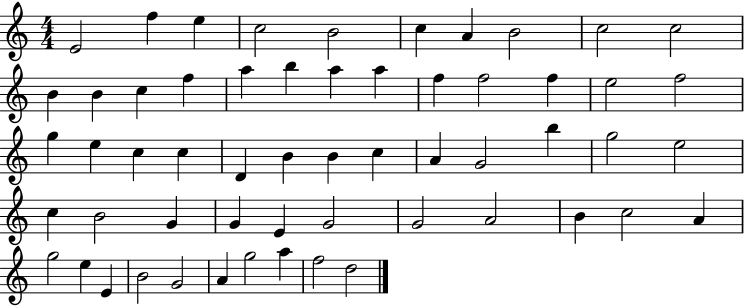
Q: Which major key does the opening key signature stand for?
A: C major